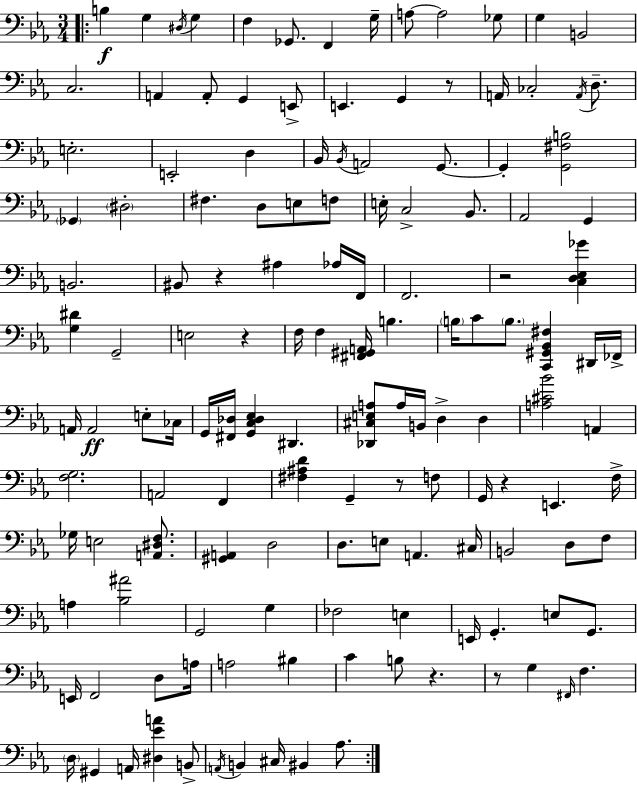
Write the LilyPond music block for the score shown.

{
  \clef bass
  \numericTimeSignature
  \time 3/4
  \key ees \major
  \repeat volta 2 { \bar ".|:" b4\f g4 \acciaccatura { dis16 } g4 | f4 ges,8. f,4 g16-- | a8~ a2 ges8 | g4 b,2 | \break c2. | a,4 a,8-. g,4 e,8-> | e,4. g,4 r8 | a,16 ces2-. \acciaccatura { a,16 } d8.-- | \break e2.-. | e,2-. d4 | bes,16 \acciaccatura { bes,16 } a,2 g,8.~ | g,4-. <g, fis b>2 | \break \parenthesize ges,4 \parenthesize dis2-. | fis4. d8 e8 f8 | e16-. c2-> bes,8. | aes,2 g,4 | \break b,2. | bis,8 r4 ais4 aes16 f,16 | f,2. | r2 <c d ees ges'>4 | \break <g dis'>4 g,2-- | e2 r4 | f16 f4 <fis, gis, a,>16 b4. | \parenthesize b16 c'8 \parenthesize b8. <c, gis, bes, fis>4 dis,16 fes,16-> | \break a,16 a,2\ff e8-. ces16 | g,16 <fis, des>16 <g, c des ees>4 dis,4. | <des, cis e a>8 a16 b,16 d4-> d4 | <a cis' bes'>2 a,4 | \break <f g>2. | a,2 f,4 | <fis ais d'>4 g,4-- r8 f8 | g,16 r4 e,4. f16-> | \break ges16 e2 <a, dis f>8. | <gis, a,>4 d2 | d8. e8 a,4. cis16 | b,2 d8 f8 | \break a4 <bes ais'>2 | g,2 g4 | fes2 e4 | e,16 g,4.-. e8 g,8. | \break e,16 f,2 d8 a16 | a2 bis4 | c'4 b8 r4. | r8 g4 \grace { fis,16 } f4. | \break \parenthesize d16 gis,4 a,16 <dis ees' a'>4 b,8-> | \acciaccatura { a,16 } b,4 cis16 bis,4 aes8. | }
}